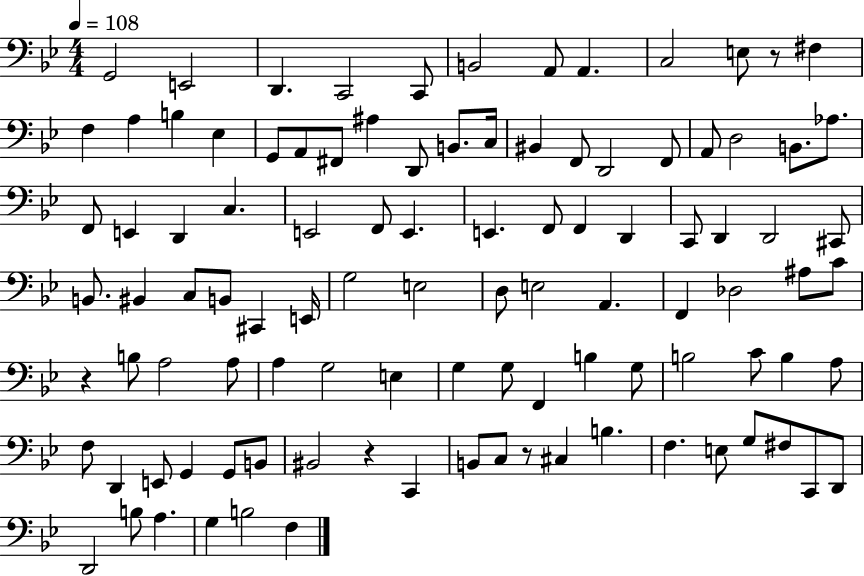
G2/h E2/h D2/q. C2/h C2/e B2/h A2/e A2/q. C3/h E3/e R/e F#3/q F3/q A3/q B3/q Eb3/q G2/e A2/e F#2/e A#3/q D2/e B2/e. C3/s B#2/q F2/e D2/h F2/e A2/e D3/h B2/e. Ab3/e. F2/e E2/q D2/q C3/q. E2/h F2/e E2/q. E2/q. F2/e F2/q D2/q C2/e D2/q D2/h C#2/e B2/e. B#2/q C3/e B2/e C#2/q E2/s G3/h E3/h D3/e E3/h A2/q. F2/q Db3/h A#3/e C4/e R/q B3/e A3/h A3/e A3/q G3/h E3/q G3/q G3/e F2/q B3/q G3/e B3/h C4/e B3/q A3/e F3/e D2/q E2/e G2/q G2/e B2/e B#2/h R/q C2/q B2/e C3/e R/e C#3/q B3/q. F3/q. E3/e G3/e F#3/e C2/e D2/e D2/h B3/e A3/q. G3/q B3/h F3/q